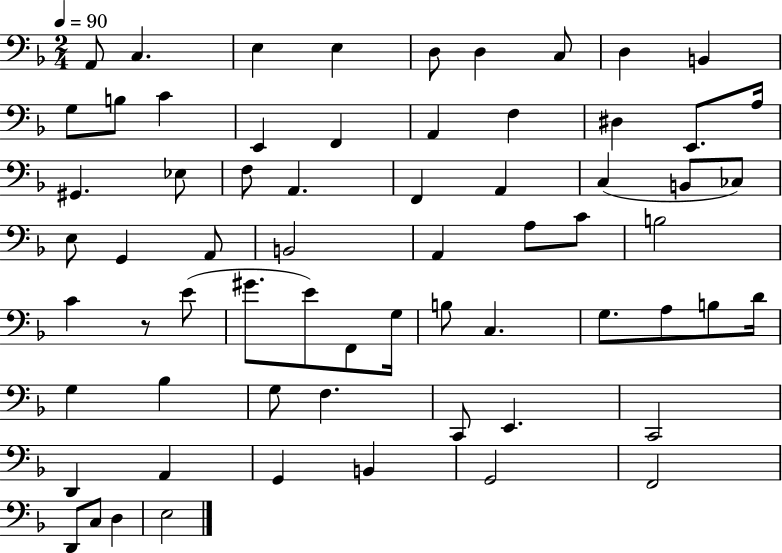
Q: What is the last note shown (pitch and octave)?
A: E3